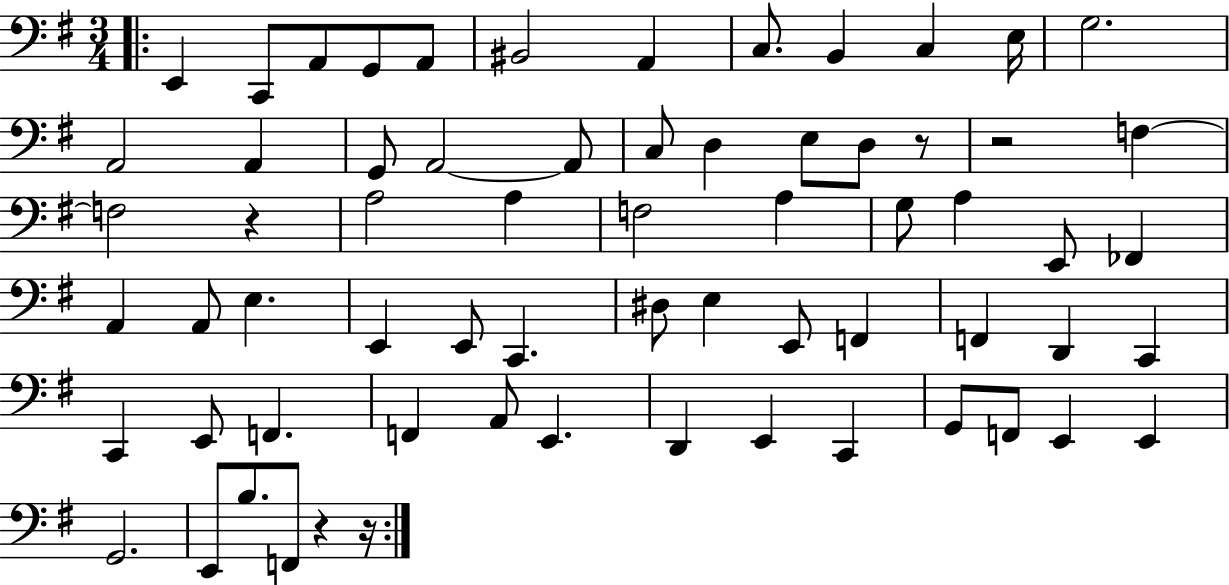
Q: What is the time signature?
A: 3/4